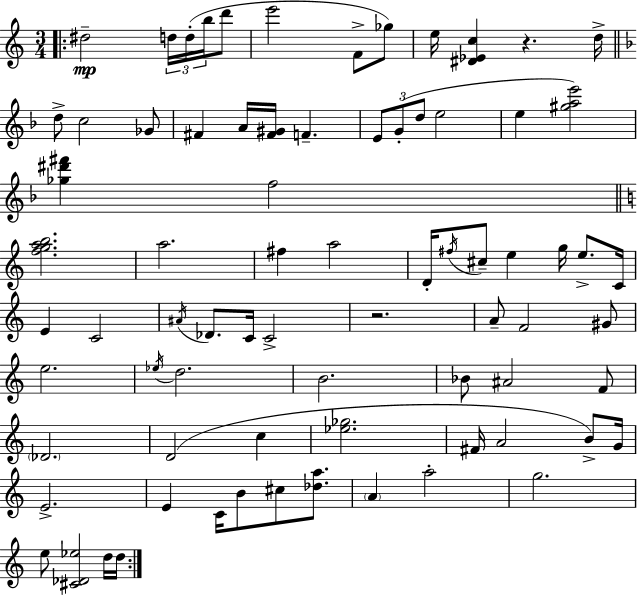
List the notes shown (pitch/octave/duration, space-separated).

D#5/h 3(D5/s D5/s B5/s) D6/e E6/h F4/e Gb5/e E5/s [D#4,Eb4,C5]/q R/q. D5/s D5/e C5/h Gb4/e F#4/q A4/s [F#4,G#4]/s F4/q. 3(E4/e G4/e D5/e) E5/h E5/q [G#5,A5,E6]/h [Gb5,D#6,F#6]/q F5/h [F5,G5,A5,B5]/h. A5/h. F#5/q A5/h D4/s {F#5/s} C#5/e E5/q G5/s E5/e. C4/s E4/q C4/h {A#4/s} Db4/e. C4/s C4/h R/h. A4/e F4/h G#4/e E5/h. {Eb5/s} D5/h. B4/h. Bb4/e A#4/h F4/e Db4/h. D4/h C5/q [Eb5,Gb5]/h. F#4/s A4/h B4/e G4/s E4/h. E4/q C4/s B4/e C#5/e [Db5,A5]/e. A4/q A5/h G5/h. E5/e [C#4,Db4,Eb5]/h D5/s D5/s